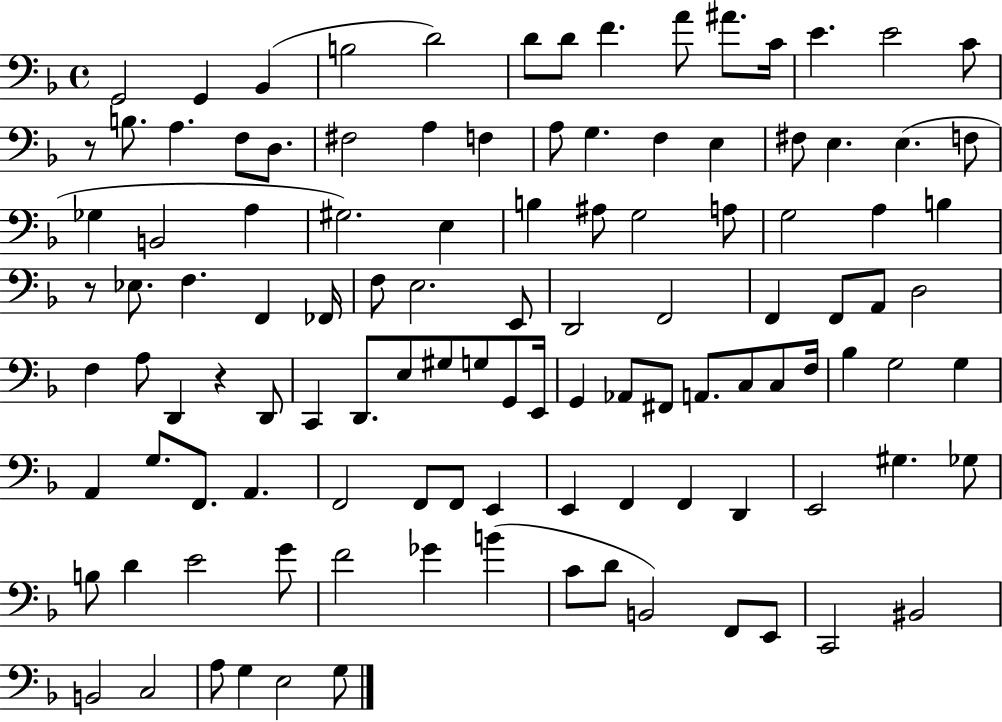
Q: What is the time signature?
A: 4/4